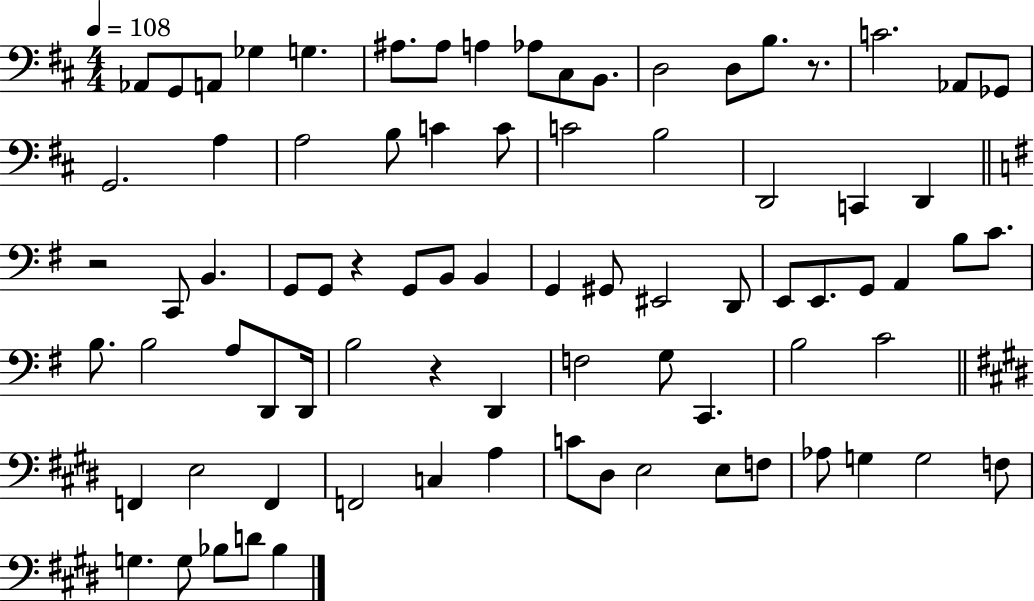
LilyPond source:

{
  \clef bass
  \numericTimeSignature
  \time 4/4
  \key d \major
  \tempo 4 = 108
  aes,8 g,8 a,8 ges4 g4. | ais8. ais8 a4 aes8 cis8 b,8. | d2 d8 b8. r8. | c'2. aes,8 ges,8 | \break g,2. a4 | a2 b8 c'4 c'8 | c'2 b2 | d,2 c,4 d,4 | \break \bar "||" \break \key e \minor r2 c,8 b,4. | g,8 g,8 r4 g,8 b,8 b,4 | g,4 gis,8 eis,2 d,8 | e,8 e,8. g,8 a,4 b8 c'8. | \break b8. b2 a8 d,8 d,16 | b2 r4 d,4 | f2 g8 c,4. | b2 c'2 | \break \bar "||" \break \key e \major f,4 e2 f,4 | f,2 c4 a4 | c'8 dis8 e2 e8 f8 | aes8 g4 g2 f8 | \break g4. g8 bes8 d'8 bes4 | \bar "|."
}